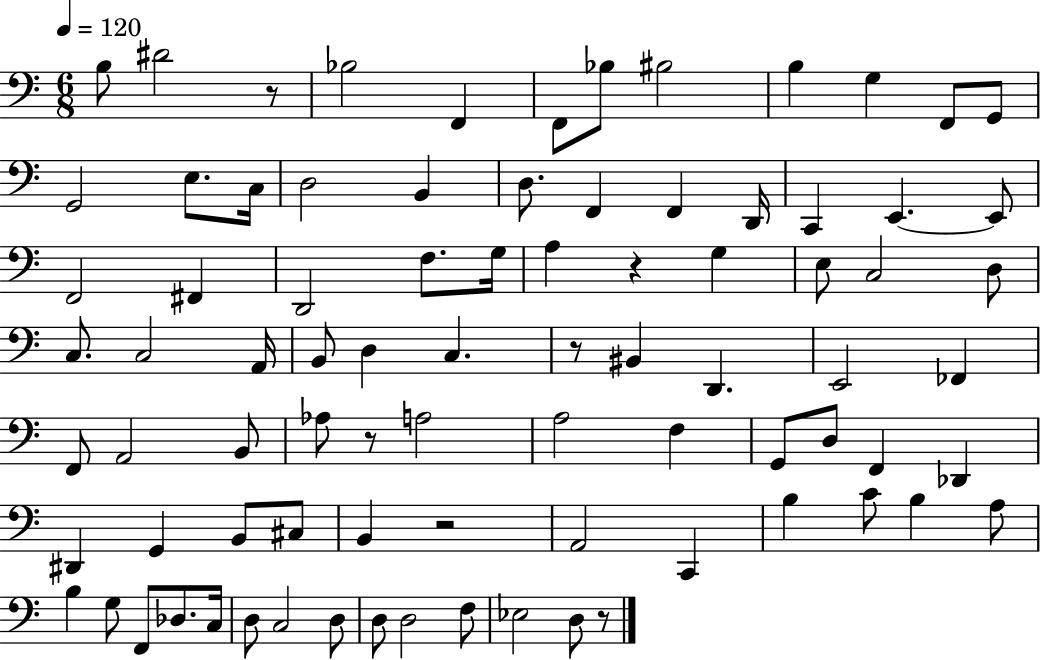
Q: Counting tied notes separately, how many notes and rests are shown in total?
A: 84